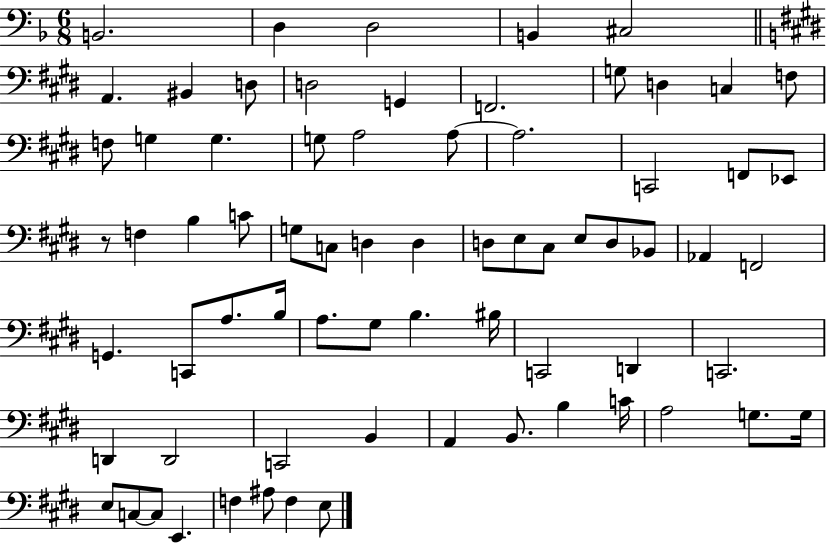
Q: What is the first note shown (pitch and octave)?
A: B2